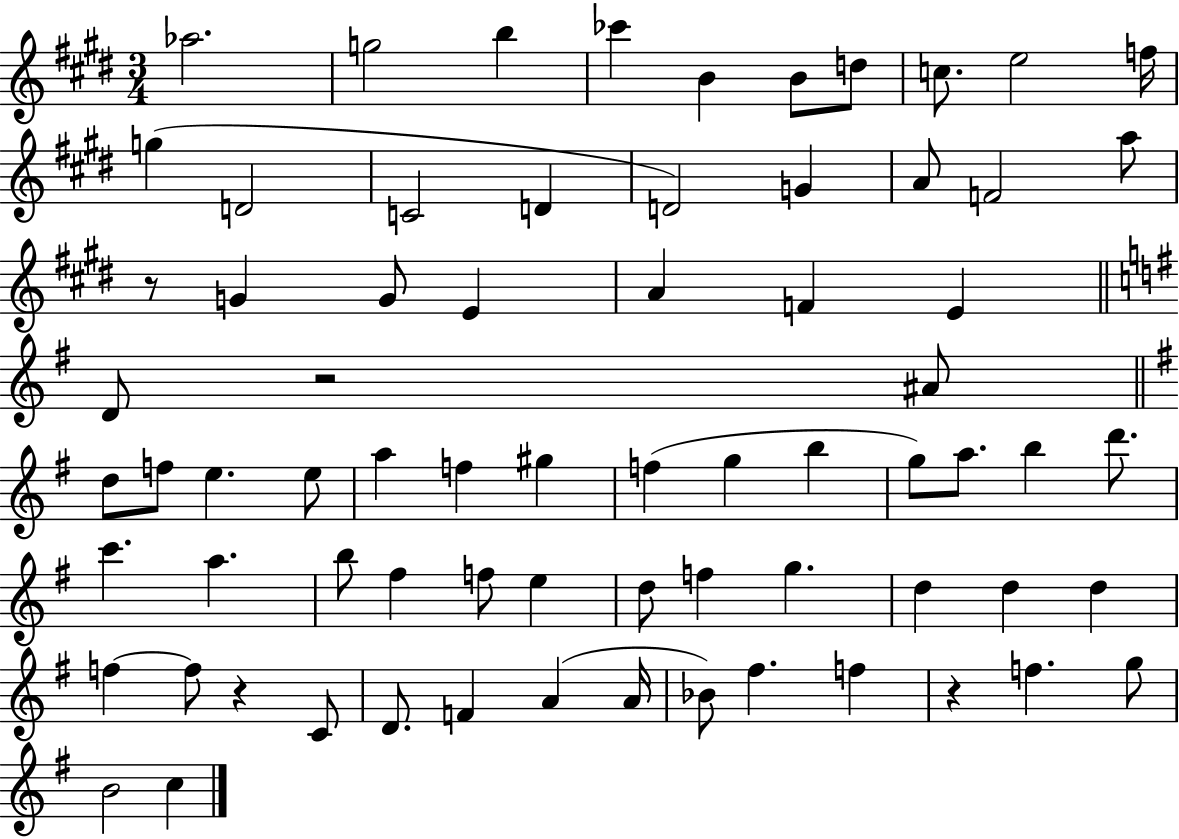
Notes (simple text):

Ab5/h. G5/h B5/q Cb6/q B4/q B4/e D5/e C5/e. E5/h F5/s G5/q D4/h C4/h D4/q D4/h G4/q A4/e F4/h A5/e R/e G4/q G4/e E4/q A4/q F4/q E4/q D4/e R/h A#4/e D5/e F5/e E5/q. E5/e A5/q F5/q G#5/q F5/q G5/q B5/q G5/e A5/e. B5/q D6/e. C6/q. A5/q. B5/e F#5/q F5/e E5/q D5/e F5/q G5/q. D5/q D5/q D5/q F5/q F5/e R/q C4/e D4/e. F4/q A4/q A4/s Bb4/e F#5/q. F5/q R/q F5/q. G5/e B4/h C5/q